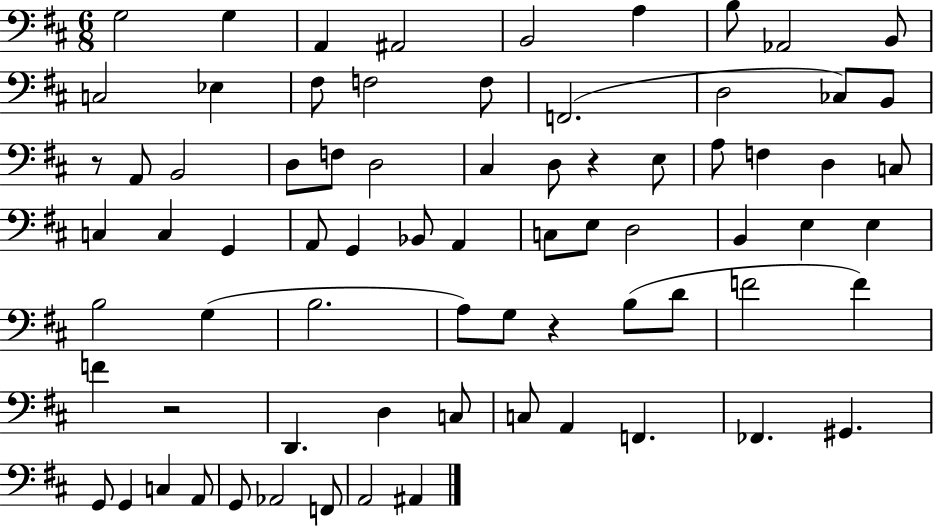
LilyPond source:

{
  \clef bass
  \numericTimeSignature
  \time 6/8
  \key d \major
  g2 g4 | a,4 ais,2 | b,2 a4 | b8 aes,2 b,8 | \break c2 ees4 | fis8 f2 f8 | f,2.( | d2 ces8) b,8 | \break r8 a,8 b,2 | d8 f8 d2 | cis4 d8 r4 e8 | a8 f4 d4 c8 | \break c4 c4 g,4 | a,8 g,4 bes,8 a,4 | c8 e8 d2 | b,4 e4 e4 | \break b2 g4( | b2. | a8) g8 r4 b8( d'8 | f'2 f'4) | \break f'4 r2 | d,4. d4 c8 | c8 a,4 f,4. | fes,4. gis,4. | \break g,8 g,4 c4 a,8 | g,8 aes,2 f,8 | a,2 ais,4 | \bar "|."
}